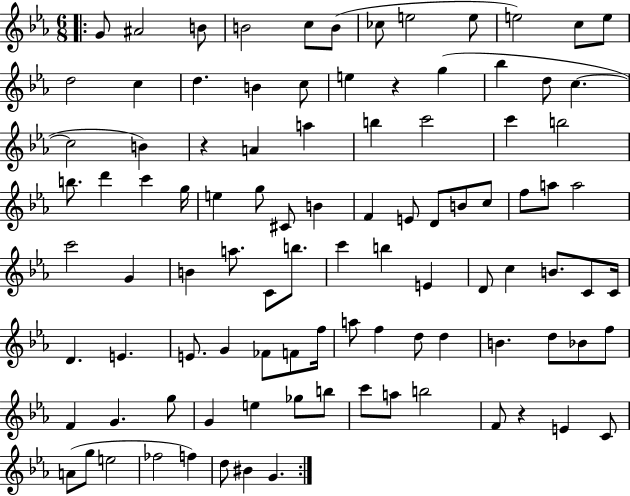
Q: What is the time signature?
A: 6/8